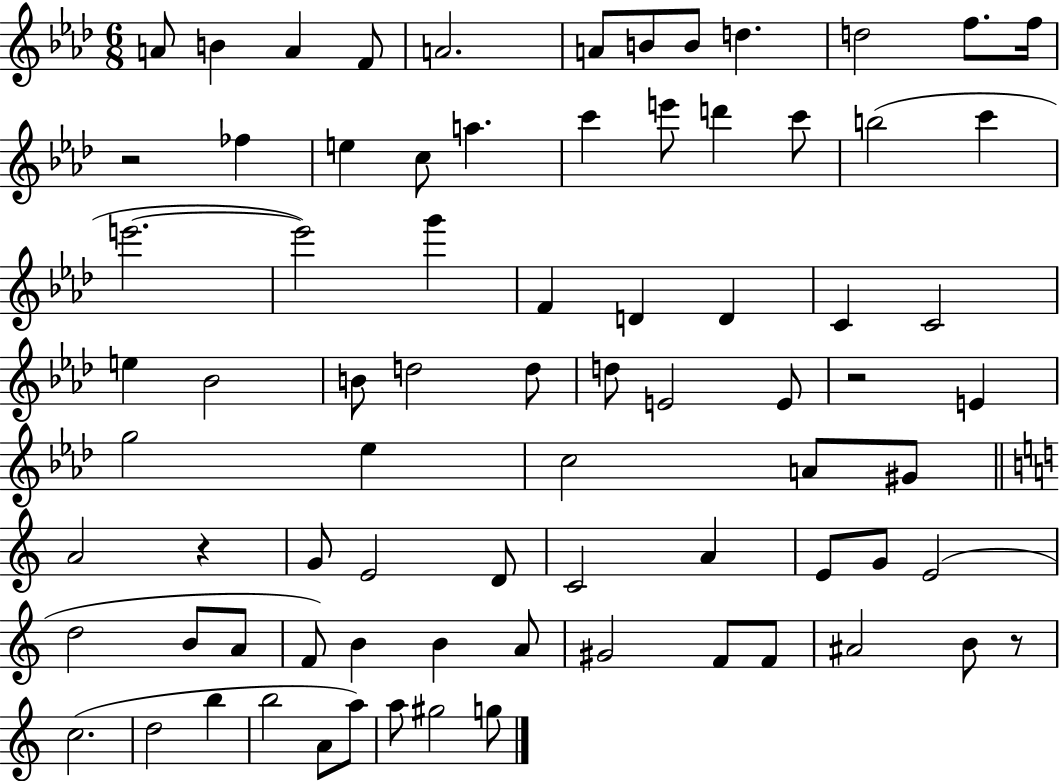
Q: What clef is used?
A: treble